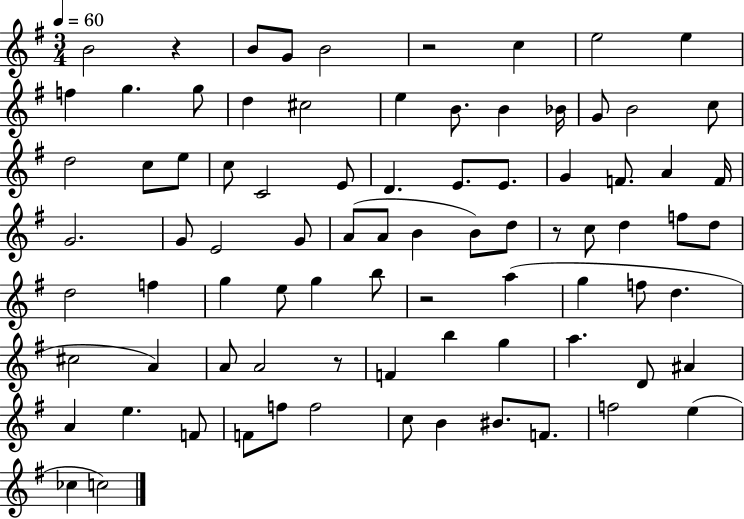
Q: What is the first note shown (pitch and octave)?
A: B4